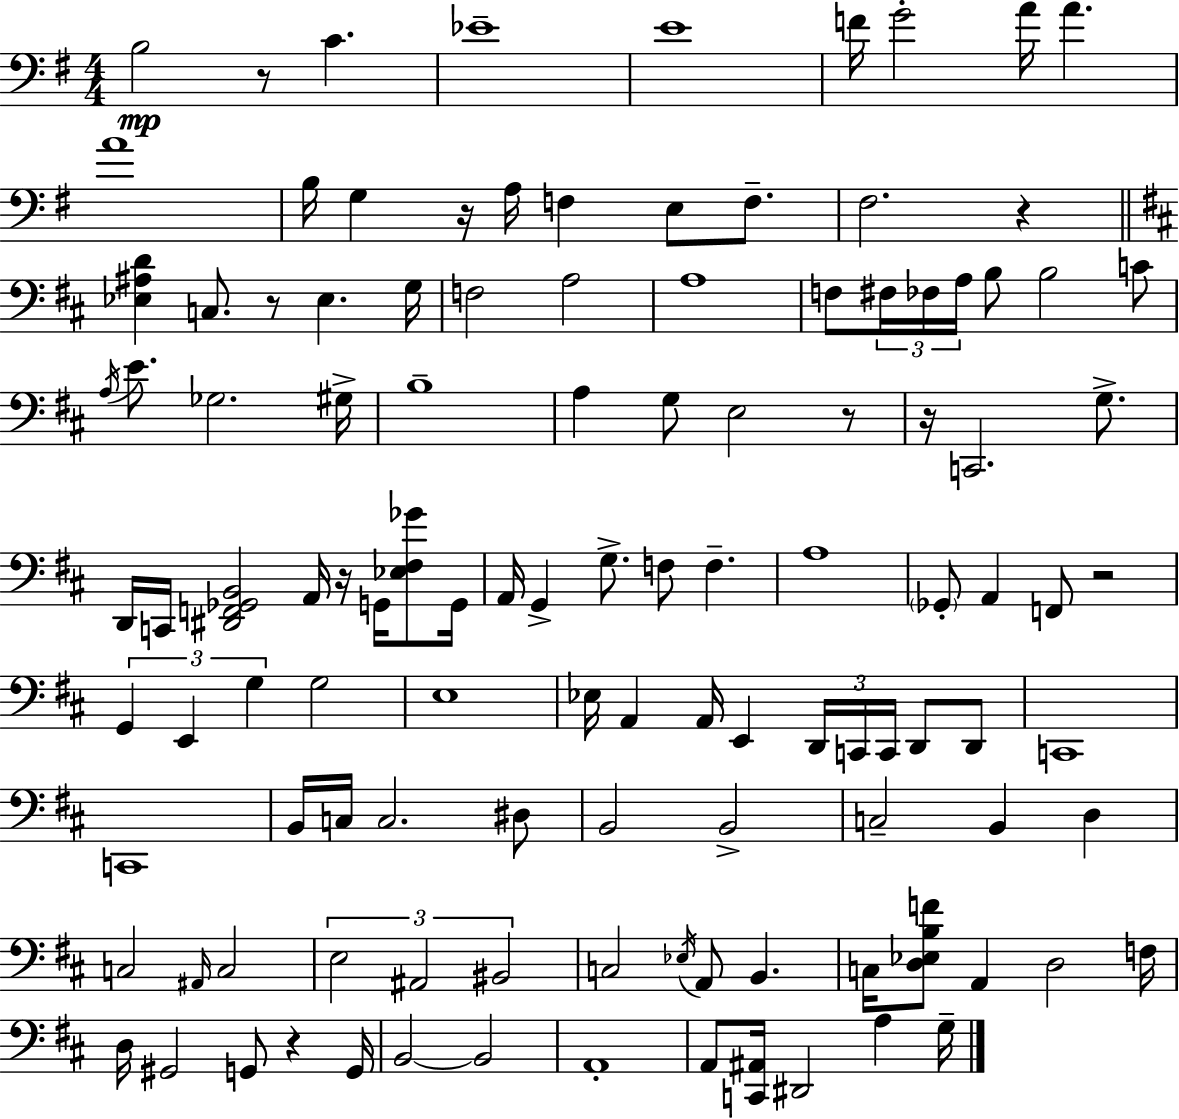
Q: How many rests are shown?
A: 9